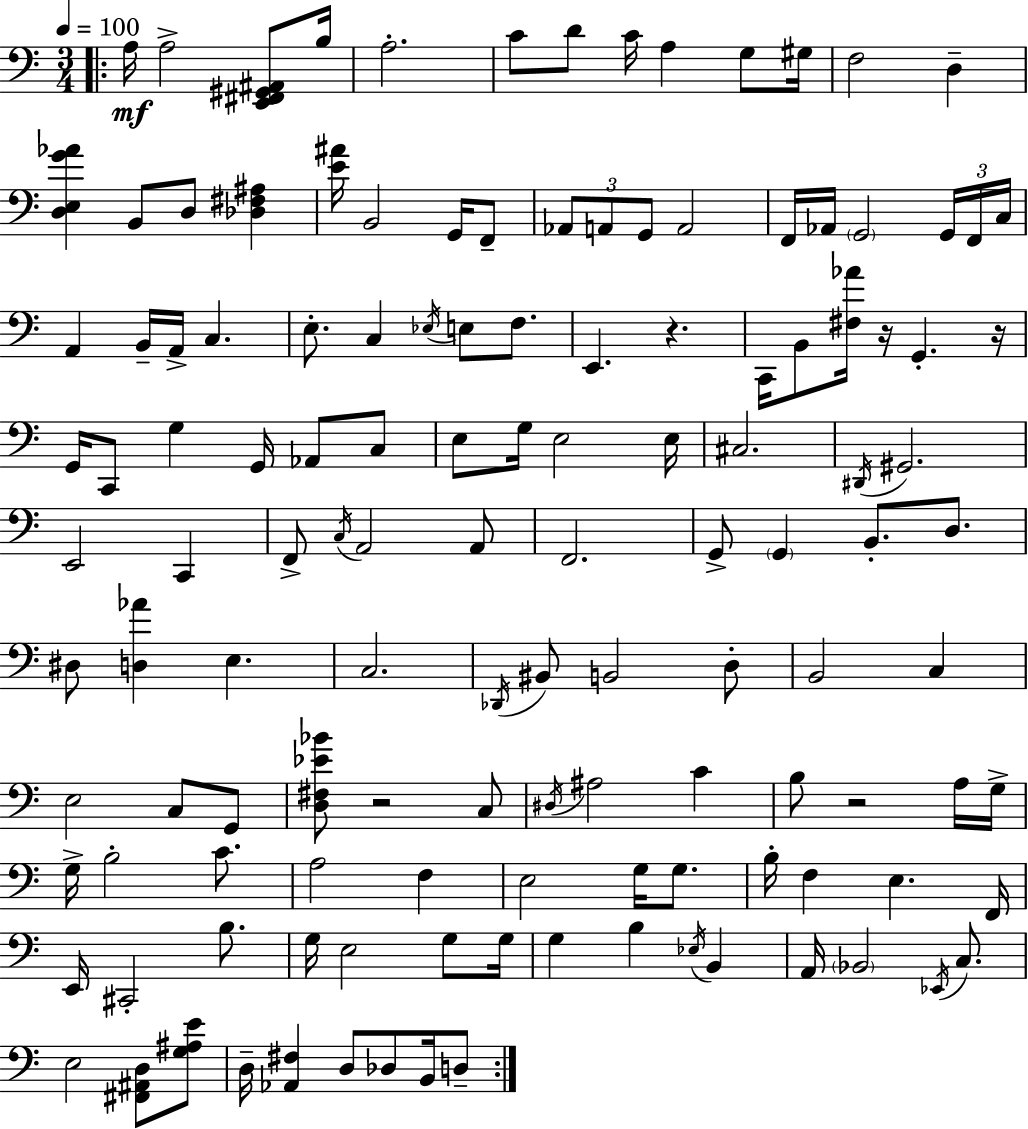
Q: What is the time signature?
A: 3/4